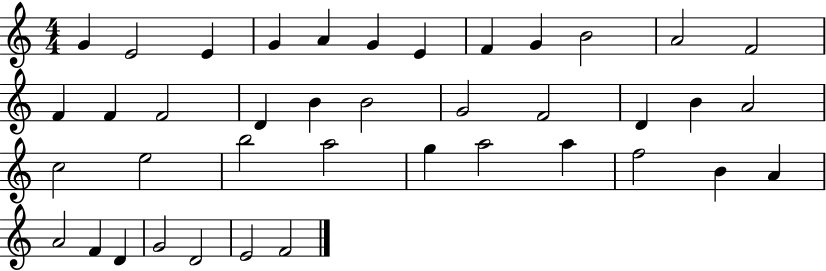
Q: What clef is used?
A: treble